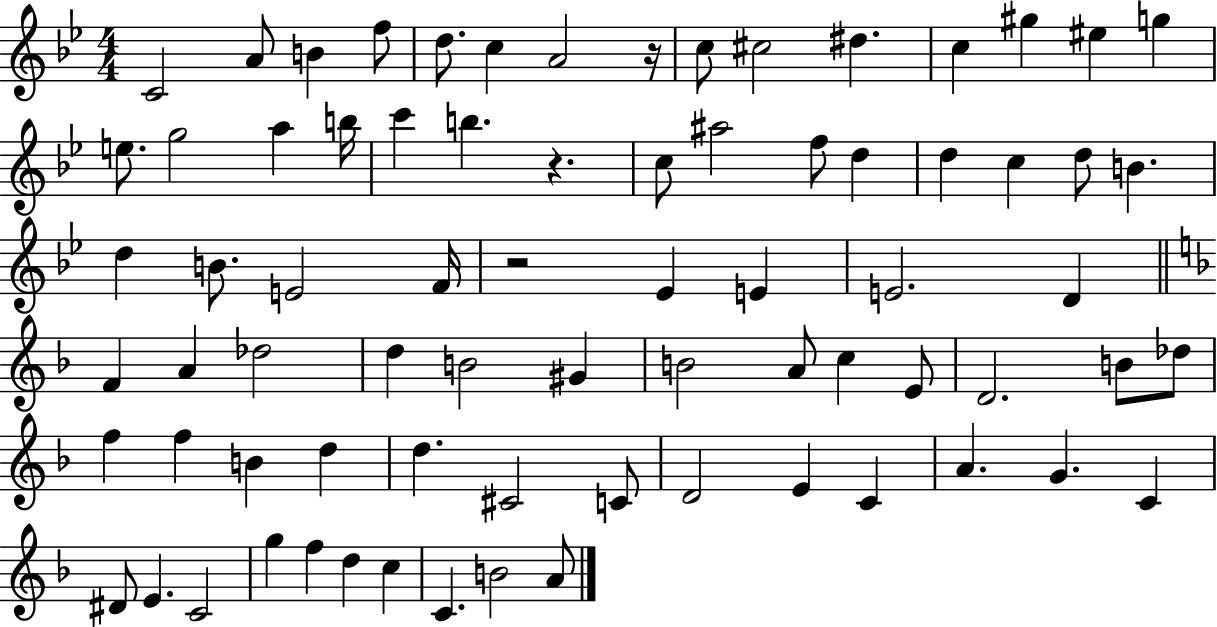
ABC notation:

X:1
T:
M:4/4
L:1/8
K:Bb
C4 A =B2 f | d3/2 c2 A4 z/2 | c ^c4 ^d3 | c2 ^g2 ^e2 =g2 |
=e3/2 g4 a2 =b/2 | c'2 =b3 z3 | c ^a4 f d2 | d2 c2 d =B3 |
d2 =B3/2 =E4 F/2 | z4 E2 =E2 | =E6 D2 ||
K:F
F2 A2 _d4 | d2 =B4 ^G2 | =B4 A c2 E | D6 =B _d |
f2 f2 =B2 d2 | d3 ^C4 =C | D4 E2 C2 | A3 G3 C2 |
^D E3 C4 | g2 f2 d2 c2 | C3 =B4 A |]